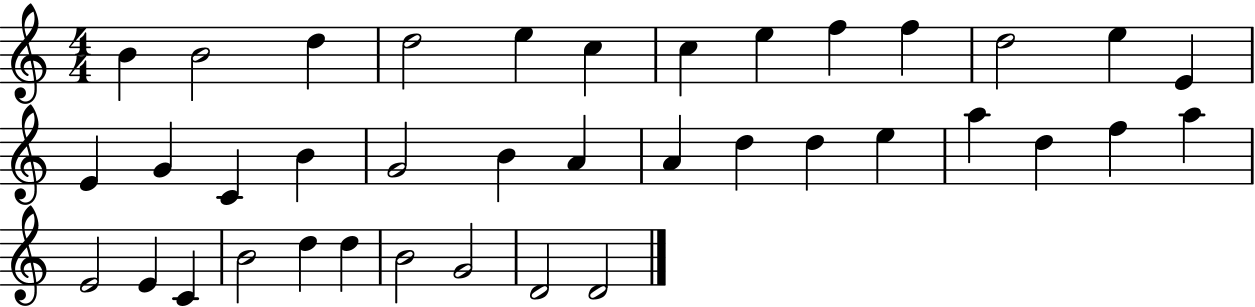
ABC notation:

X:1
T:
M:4/4
L:1/8
K:C
B2 B4 d2 | d4 e2 c2 | c2 e2 f2 f2 | d4 e2 E2 |
E2 G2 C2 B2 | G4 B2 A2 | A2 d2 d2 e2 | a2 d2 f2 a2 |
E4 E2 C2 | B4 d2 d2 | B4 G4 | D4 D4 |]